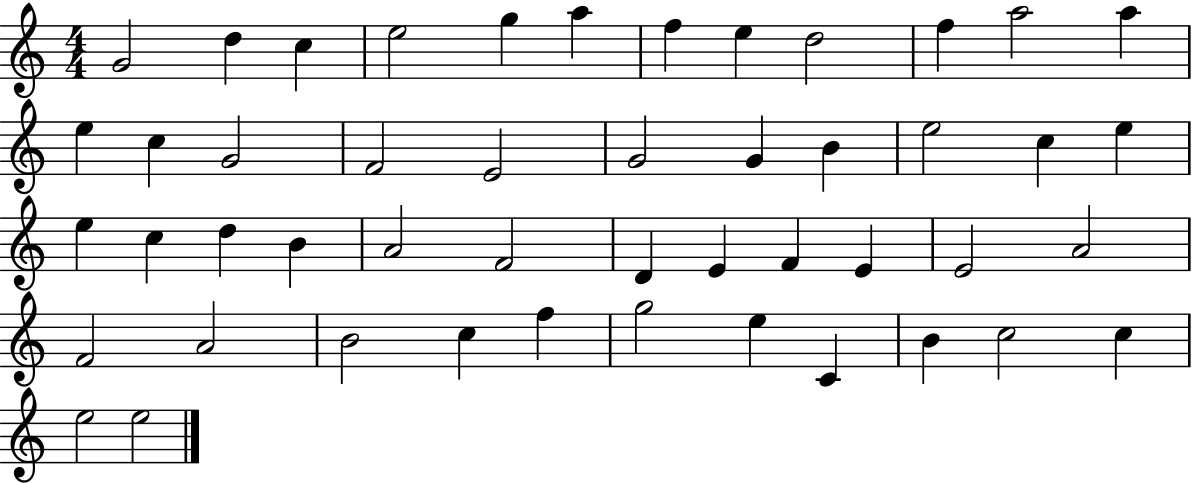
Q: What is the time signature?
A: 4/4